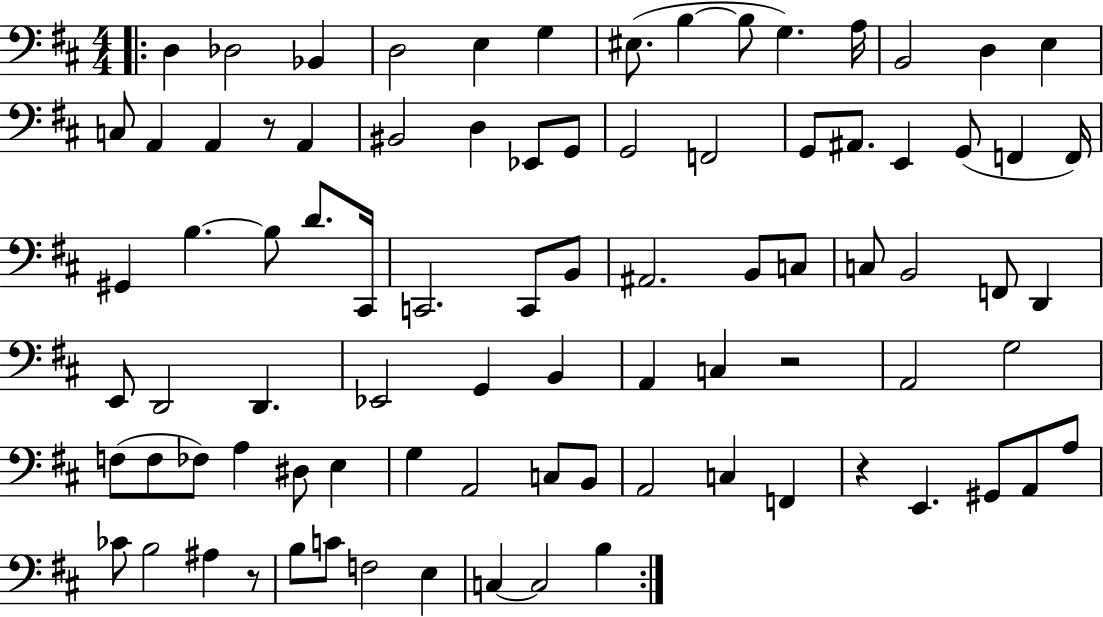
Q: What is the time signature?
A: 4/4